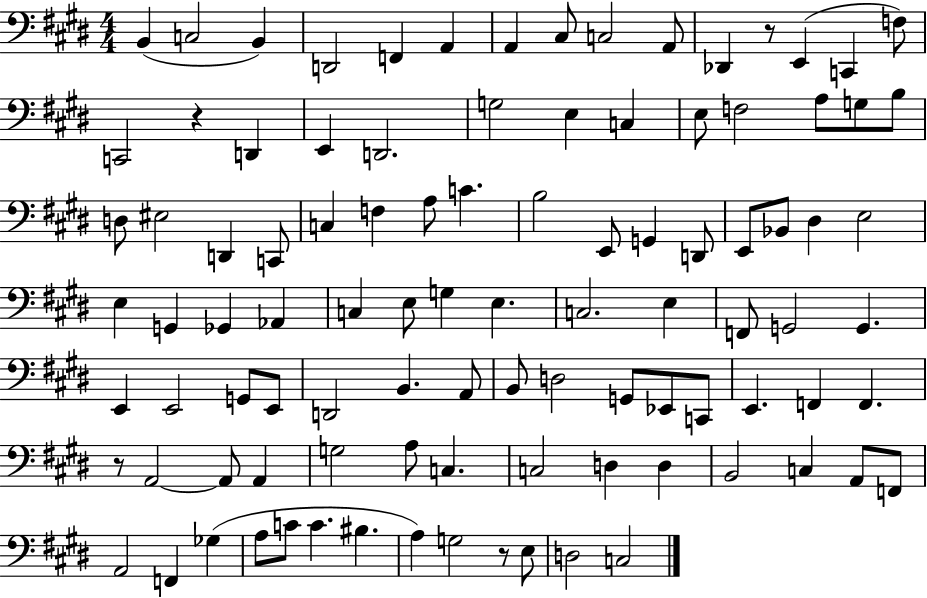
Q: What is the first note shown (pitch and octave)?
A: B2